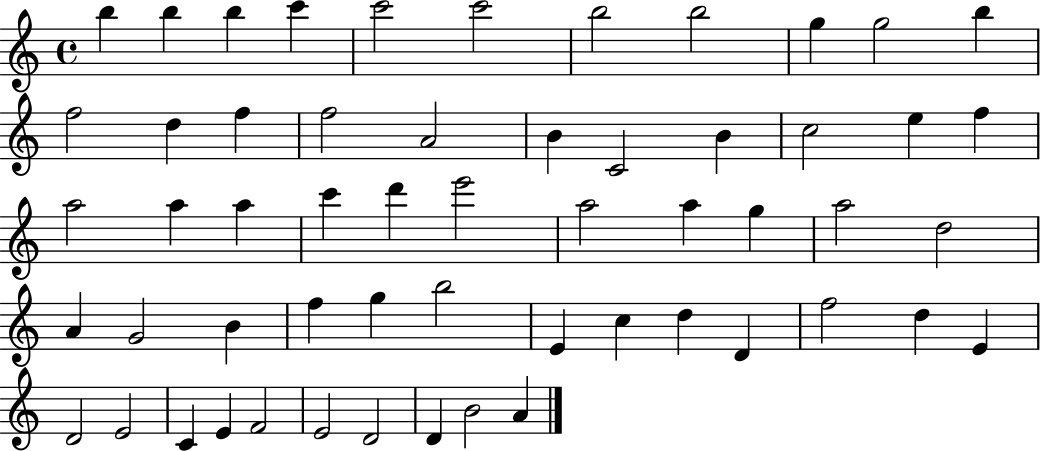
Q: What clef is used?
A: treble